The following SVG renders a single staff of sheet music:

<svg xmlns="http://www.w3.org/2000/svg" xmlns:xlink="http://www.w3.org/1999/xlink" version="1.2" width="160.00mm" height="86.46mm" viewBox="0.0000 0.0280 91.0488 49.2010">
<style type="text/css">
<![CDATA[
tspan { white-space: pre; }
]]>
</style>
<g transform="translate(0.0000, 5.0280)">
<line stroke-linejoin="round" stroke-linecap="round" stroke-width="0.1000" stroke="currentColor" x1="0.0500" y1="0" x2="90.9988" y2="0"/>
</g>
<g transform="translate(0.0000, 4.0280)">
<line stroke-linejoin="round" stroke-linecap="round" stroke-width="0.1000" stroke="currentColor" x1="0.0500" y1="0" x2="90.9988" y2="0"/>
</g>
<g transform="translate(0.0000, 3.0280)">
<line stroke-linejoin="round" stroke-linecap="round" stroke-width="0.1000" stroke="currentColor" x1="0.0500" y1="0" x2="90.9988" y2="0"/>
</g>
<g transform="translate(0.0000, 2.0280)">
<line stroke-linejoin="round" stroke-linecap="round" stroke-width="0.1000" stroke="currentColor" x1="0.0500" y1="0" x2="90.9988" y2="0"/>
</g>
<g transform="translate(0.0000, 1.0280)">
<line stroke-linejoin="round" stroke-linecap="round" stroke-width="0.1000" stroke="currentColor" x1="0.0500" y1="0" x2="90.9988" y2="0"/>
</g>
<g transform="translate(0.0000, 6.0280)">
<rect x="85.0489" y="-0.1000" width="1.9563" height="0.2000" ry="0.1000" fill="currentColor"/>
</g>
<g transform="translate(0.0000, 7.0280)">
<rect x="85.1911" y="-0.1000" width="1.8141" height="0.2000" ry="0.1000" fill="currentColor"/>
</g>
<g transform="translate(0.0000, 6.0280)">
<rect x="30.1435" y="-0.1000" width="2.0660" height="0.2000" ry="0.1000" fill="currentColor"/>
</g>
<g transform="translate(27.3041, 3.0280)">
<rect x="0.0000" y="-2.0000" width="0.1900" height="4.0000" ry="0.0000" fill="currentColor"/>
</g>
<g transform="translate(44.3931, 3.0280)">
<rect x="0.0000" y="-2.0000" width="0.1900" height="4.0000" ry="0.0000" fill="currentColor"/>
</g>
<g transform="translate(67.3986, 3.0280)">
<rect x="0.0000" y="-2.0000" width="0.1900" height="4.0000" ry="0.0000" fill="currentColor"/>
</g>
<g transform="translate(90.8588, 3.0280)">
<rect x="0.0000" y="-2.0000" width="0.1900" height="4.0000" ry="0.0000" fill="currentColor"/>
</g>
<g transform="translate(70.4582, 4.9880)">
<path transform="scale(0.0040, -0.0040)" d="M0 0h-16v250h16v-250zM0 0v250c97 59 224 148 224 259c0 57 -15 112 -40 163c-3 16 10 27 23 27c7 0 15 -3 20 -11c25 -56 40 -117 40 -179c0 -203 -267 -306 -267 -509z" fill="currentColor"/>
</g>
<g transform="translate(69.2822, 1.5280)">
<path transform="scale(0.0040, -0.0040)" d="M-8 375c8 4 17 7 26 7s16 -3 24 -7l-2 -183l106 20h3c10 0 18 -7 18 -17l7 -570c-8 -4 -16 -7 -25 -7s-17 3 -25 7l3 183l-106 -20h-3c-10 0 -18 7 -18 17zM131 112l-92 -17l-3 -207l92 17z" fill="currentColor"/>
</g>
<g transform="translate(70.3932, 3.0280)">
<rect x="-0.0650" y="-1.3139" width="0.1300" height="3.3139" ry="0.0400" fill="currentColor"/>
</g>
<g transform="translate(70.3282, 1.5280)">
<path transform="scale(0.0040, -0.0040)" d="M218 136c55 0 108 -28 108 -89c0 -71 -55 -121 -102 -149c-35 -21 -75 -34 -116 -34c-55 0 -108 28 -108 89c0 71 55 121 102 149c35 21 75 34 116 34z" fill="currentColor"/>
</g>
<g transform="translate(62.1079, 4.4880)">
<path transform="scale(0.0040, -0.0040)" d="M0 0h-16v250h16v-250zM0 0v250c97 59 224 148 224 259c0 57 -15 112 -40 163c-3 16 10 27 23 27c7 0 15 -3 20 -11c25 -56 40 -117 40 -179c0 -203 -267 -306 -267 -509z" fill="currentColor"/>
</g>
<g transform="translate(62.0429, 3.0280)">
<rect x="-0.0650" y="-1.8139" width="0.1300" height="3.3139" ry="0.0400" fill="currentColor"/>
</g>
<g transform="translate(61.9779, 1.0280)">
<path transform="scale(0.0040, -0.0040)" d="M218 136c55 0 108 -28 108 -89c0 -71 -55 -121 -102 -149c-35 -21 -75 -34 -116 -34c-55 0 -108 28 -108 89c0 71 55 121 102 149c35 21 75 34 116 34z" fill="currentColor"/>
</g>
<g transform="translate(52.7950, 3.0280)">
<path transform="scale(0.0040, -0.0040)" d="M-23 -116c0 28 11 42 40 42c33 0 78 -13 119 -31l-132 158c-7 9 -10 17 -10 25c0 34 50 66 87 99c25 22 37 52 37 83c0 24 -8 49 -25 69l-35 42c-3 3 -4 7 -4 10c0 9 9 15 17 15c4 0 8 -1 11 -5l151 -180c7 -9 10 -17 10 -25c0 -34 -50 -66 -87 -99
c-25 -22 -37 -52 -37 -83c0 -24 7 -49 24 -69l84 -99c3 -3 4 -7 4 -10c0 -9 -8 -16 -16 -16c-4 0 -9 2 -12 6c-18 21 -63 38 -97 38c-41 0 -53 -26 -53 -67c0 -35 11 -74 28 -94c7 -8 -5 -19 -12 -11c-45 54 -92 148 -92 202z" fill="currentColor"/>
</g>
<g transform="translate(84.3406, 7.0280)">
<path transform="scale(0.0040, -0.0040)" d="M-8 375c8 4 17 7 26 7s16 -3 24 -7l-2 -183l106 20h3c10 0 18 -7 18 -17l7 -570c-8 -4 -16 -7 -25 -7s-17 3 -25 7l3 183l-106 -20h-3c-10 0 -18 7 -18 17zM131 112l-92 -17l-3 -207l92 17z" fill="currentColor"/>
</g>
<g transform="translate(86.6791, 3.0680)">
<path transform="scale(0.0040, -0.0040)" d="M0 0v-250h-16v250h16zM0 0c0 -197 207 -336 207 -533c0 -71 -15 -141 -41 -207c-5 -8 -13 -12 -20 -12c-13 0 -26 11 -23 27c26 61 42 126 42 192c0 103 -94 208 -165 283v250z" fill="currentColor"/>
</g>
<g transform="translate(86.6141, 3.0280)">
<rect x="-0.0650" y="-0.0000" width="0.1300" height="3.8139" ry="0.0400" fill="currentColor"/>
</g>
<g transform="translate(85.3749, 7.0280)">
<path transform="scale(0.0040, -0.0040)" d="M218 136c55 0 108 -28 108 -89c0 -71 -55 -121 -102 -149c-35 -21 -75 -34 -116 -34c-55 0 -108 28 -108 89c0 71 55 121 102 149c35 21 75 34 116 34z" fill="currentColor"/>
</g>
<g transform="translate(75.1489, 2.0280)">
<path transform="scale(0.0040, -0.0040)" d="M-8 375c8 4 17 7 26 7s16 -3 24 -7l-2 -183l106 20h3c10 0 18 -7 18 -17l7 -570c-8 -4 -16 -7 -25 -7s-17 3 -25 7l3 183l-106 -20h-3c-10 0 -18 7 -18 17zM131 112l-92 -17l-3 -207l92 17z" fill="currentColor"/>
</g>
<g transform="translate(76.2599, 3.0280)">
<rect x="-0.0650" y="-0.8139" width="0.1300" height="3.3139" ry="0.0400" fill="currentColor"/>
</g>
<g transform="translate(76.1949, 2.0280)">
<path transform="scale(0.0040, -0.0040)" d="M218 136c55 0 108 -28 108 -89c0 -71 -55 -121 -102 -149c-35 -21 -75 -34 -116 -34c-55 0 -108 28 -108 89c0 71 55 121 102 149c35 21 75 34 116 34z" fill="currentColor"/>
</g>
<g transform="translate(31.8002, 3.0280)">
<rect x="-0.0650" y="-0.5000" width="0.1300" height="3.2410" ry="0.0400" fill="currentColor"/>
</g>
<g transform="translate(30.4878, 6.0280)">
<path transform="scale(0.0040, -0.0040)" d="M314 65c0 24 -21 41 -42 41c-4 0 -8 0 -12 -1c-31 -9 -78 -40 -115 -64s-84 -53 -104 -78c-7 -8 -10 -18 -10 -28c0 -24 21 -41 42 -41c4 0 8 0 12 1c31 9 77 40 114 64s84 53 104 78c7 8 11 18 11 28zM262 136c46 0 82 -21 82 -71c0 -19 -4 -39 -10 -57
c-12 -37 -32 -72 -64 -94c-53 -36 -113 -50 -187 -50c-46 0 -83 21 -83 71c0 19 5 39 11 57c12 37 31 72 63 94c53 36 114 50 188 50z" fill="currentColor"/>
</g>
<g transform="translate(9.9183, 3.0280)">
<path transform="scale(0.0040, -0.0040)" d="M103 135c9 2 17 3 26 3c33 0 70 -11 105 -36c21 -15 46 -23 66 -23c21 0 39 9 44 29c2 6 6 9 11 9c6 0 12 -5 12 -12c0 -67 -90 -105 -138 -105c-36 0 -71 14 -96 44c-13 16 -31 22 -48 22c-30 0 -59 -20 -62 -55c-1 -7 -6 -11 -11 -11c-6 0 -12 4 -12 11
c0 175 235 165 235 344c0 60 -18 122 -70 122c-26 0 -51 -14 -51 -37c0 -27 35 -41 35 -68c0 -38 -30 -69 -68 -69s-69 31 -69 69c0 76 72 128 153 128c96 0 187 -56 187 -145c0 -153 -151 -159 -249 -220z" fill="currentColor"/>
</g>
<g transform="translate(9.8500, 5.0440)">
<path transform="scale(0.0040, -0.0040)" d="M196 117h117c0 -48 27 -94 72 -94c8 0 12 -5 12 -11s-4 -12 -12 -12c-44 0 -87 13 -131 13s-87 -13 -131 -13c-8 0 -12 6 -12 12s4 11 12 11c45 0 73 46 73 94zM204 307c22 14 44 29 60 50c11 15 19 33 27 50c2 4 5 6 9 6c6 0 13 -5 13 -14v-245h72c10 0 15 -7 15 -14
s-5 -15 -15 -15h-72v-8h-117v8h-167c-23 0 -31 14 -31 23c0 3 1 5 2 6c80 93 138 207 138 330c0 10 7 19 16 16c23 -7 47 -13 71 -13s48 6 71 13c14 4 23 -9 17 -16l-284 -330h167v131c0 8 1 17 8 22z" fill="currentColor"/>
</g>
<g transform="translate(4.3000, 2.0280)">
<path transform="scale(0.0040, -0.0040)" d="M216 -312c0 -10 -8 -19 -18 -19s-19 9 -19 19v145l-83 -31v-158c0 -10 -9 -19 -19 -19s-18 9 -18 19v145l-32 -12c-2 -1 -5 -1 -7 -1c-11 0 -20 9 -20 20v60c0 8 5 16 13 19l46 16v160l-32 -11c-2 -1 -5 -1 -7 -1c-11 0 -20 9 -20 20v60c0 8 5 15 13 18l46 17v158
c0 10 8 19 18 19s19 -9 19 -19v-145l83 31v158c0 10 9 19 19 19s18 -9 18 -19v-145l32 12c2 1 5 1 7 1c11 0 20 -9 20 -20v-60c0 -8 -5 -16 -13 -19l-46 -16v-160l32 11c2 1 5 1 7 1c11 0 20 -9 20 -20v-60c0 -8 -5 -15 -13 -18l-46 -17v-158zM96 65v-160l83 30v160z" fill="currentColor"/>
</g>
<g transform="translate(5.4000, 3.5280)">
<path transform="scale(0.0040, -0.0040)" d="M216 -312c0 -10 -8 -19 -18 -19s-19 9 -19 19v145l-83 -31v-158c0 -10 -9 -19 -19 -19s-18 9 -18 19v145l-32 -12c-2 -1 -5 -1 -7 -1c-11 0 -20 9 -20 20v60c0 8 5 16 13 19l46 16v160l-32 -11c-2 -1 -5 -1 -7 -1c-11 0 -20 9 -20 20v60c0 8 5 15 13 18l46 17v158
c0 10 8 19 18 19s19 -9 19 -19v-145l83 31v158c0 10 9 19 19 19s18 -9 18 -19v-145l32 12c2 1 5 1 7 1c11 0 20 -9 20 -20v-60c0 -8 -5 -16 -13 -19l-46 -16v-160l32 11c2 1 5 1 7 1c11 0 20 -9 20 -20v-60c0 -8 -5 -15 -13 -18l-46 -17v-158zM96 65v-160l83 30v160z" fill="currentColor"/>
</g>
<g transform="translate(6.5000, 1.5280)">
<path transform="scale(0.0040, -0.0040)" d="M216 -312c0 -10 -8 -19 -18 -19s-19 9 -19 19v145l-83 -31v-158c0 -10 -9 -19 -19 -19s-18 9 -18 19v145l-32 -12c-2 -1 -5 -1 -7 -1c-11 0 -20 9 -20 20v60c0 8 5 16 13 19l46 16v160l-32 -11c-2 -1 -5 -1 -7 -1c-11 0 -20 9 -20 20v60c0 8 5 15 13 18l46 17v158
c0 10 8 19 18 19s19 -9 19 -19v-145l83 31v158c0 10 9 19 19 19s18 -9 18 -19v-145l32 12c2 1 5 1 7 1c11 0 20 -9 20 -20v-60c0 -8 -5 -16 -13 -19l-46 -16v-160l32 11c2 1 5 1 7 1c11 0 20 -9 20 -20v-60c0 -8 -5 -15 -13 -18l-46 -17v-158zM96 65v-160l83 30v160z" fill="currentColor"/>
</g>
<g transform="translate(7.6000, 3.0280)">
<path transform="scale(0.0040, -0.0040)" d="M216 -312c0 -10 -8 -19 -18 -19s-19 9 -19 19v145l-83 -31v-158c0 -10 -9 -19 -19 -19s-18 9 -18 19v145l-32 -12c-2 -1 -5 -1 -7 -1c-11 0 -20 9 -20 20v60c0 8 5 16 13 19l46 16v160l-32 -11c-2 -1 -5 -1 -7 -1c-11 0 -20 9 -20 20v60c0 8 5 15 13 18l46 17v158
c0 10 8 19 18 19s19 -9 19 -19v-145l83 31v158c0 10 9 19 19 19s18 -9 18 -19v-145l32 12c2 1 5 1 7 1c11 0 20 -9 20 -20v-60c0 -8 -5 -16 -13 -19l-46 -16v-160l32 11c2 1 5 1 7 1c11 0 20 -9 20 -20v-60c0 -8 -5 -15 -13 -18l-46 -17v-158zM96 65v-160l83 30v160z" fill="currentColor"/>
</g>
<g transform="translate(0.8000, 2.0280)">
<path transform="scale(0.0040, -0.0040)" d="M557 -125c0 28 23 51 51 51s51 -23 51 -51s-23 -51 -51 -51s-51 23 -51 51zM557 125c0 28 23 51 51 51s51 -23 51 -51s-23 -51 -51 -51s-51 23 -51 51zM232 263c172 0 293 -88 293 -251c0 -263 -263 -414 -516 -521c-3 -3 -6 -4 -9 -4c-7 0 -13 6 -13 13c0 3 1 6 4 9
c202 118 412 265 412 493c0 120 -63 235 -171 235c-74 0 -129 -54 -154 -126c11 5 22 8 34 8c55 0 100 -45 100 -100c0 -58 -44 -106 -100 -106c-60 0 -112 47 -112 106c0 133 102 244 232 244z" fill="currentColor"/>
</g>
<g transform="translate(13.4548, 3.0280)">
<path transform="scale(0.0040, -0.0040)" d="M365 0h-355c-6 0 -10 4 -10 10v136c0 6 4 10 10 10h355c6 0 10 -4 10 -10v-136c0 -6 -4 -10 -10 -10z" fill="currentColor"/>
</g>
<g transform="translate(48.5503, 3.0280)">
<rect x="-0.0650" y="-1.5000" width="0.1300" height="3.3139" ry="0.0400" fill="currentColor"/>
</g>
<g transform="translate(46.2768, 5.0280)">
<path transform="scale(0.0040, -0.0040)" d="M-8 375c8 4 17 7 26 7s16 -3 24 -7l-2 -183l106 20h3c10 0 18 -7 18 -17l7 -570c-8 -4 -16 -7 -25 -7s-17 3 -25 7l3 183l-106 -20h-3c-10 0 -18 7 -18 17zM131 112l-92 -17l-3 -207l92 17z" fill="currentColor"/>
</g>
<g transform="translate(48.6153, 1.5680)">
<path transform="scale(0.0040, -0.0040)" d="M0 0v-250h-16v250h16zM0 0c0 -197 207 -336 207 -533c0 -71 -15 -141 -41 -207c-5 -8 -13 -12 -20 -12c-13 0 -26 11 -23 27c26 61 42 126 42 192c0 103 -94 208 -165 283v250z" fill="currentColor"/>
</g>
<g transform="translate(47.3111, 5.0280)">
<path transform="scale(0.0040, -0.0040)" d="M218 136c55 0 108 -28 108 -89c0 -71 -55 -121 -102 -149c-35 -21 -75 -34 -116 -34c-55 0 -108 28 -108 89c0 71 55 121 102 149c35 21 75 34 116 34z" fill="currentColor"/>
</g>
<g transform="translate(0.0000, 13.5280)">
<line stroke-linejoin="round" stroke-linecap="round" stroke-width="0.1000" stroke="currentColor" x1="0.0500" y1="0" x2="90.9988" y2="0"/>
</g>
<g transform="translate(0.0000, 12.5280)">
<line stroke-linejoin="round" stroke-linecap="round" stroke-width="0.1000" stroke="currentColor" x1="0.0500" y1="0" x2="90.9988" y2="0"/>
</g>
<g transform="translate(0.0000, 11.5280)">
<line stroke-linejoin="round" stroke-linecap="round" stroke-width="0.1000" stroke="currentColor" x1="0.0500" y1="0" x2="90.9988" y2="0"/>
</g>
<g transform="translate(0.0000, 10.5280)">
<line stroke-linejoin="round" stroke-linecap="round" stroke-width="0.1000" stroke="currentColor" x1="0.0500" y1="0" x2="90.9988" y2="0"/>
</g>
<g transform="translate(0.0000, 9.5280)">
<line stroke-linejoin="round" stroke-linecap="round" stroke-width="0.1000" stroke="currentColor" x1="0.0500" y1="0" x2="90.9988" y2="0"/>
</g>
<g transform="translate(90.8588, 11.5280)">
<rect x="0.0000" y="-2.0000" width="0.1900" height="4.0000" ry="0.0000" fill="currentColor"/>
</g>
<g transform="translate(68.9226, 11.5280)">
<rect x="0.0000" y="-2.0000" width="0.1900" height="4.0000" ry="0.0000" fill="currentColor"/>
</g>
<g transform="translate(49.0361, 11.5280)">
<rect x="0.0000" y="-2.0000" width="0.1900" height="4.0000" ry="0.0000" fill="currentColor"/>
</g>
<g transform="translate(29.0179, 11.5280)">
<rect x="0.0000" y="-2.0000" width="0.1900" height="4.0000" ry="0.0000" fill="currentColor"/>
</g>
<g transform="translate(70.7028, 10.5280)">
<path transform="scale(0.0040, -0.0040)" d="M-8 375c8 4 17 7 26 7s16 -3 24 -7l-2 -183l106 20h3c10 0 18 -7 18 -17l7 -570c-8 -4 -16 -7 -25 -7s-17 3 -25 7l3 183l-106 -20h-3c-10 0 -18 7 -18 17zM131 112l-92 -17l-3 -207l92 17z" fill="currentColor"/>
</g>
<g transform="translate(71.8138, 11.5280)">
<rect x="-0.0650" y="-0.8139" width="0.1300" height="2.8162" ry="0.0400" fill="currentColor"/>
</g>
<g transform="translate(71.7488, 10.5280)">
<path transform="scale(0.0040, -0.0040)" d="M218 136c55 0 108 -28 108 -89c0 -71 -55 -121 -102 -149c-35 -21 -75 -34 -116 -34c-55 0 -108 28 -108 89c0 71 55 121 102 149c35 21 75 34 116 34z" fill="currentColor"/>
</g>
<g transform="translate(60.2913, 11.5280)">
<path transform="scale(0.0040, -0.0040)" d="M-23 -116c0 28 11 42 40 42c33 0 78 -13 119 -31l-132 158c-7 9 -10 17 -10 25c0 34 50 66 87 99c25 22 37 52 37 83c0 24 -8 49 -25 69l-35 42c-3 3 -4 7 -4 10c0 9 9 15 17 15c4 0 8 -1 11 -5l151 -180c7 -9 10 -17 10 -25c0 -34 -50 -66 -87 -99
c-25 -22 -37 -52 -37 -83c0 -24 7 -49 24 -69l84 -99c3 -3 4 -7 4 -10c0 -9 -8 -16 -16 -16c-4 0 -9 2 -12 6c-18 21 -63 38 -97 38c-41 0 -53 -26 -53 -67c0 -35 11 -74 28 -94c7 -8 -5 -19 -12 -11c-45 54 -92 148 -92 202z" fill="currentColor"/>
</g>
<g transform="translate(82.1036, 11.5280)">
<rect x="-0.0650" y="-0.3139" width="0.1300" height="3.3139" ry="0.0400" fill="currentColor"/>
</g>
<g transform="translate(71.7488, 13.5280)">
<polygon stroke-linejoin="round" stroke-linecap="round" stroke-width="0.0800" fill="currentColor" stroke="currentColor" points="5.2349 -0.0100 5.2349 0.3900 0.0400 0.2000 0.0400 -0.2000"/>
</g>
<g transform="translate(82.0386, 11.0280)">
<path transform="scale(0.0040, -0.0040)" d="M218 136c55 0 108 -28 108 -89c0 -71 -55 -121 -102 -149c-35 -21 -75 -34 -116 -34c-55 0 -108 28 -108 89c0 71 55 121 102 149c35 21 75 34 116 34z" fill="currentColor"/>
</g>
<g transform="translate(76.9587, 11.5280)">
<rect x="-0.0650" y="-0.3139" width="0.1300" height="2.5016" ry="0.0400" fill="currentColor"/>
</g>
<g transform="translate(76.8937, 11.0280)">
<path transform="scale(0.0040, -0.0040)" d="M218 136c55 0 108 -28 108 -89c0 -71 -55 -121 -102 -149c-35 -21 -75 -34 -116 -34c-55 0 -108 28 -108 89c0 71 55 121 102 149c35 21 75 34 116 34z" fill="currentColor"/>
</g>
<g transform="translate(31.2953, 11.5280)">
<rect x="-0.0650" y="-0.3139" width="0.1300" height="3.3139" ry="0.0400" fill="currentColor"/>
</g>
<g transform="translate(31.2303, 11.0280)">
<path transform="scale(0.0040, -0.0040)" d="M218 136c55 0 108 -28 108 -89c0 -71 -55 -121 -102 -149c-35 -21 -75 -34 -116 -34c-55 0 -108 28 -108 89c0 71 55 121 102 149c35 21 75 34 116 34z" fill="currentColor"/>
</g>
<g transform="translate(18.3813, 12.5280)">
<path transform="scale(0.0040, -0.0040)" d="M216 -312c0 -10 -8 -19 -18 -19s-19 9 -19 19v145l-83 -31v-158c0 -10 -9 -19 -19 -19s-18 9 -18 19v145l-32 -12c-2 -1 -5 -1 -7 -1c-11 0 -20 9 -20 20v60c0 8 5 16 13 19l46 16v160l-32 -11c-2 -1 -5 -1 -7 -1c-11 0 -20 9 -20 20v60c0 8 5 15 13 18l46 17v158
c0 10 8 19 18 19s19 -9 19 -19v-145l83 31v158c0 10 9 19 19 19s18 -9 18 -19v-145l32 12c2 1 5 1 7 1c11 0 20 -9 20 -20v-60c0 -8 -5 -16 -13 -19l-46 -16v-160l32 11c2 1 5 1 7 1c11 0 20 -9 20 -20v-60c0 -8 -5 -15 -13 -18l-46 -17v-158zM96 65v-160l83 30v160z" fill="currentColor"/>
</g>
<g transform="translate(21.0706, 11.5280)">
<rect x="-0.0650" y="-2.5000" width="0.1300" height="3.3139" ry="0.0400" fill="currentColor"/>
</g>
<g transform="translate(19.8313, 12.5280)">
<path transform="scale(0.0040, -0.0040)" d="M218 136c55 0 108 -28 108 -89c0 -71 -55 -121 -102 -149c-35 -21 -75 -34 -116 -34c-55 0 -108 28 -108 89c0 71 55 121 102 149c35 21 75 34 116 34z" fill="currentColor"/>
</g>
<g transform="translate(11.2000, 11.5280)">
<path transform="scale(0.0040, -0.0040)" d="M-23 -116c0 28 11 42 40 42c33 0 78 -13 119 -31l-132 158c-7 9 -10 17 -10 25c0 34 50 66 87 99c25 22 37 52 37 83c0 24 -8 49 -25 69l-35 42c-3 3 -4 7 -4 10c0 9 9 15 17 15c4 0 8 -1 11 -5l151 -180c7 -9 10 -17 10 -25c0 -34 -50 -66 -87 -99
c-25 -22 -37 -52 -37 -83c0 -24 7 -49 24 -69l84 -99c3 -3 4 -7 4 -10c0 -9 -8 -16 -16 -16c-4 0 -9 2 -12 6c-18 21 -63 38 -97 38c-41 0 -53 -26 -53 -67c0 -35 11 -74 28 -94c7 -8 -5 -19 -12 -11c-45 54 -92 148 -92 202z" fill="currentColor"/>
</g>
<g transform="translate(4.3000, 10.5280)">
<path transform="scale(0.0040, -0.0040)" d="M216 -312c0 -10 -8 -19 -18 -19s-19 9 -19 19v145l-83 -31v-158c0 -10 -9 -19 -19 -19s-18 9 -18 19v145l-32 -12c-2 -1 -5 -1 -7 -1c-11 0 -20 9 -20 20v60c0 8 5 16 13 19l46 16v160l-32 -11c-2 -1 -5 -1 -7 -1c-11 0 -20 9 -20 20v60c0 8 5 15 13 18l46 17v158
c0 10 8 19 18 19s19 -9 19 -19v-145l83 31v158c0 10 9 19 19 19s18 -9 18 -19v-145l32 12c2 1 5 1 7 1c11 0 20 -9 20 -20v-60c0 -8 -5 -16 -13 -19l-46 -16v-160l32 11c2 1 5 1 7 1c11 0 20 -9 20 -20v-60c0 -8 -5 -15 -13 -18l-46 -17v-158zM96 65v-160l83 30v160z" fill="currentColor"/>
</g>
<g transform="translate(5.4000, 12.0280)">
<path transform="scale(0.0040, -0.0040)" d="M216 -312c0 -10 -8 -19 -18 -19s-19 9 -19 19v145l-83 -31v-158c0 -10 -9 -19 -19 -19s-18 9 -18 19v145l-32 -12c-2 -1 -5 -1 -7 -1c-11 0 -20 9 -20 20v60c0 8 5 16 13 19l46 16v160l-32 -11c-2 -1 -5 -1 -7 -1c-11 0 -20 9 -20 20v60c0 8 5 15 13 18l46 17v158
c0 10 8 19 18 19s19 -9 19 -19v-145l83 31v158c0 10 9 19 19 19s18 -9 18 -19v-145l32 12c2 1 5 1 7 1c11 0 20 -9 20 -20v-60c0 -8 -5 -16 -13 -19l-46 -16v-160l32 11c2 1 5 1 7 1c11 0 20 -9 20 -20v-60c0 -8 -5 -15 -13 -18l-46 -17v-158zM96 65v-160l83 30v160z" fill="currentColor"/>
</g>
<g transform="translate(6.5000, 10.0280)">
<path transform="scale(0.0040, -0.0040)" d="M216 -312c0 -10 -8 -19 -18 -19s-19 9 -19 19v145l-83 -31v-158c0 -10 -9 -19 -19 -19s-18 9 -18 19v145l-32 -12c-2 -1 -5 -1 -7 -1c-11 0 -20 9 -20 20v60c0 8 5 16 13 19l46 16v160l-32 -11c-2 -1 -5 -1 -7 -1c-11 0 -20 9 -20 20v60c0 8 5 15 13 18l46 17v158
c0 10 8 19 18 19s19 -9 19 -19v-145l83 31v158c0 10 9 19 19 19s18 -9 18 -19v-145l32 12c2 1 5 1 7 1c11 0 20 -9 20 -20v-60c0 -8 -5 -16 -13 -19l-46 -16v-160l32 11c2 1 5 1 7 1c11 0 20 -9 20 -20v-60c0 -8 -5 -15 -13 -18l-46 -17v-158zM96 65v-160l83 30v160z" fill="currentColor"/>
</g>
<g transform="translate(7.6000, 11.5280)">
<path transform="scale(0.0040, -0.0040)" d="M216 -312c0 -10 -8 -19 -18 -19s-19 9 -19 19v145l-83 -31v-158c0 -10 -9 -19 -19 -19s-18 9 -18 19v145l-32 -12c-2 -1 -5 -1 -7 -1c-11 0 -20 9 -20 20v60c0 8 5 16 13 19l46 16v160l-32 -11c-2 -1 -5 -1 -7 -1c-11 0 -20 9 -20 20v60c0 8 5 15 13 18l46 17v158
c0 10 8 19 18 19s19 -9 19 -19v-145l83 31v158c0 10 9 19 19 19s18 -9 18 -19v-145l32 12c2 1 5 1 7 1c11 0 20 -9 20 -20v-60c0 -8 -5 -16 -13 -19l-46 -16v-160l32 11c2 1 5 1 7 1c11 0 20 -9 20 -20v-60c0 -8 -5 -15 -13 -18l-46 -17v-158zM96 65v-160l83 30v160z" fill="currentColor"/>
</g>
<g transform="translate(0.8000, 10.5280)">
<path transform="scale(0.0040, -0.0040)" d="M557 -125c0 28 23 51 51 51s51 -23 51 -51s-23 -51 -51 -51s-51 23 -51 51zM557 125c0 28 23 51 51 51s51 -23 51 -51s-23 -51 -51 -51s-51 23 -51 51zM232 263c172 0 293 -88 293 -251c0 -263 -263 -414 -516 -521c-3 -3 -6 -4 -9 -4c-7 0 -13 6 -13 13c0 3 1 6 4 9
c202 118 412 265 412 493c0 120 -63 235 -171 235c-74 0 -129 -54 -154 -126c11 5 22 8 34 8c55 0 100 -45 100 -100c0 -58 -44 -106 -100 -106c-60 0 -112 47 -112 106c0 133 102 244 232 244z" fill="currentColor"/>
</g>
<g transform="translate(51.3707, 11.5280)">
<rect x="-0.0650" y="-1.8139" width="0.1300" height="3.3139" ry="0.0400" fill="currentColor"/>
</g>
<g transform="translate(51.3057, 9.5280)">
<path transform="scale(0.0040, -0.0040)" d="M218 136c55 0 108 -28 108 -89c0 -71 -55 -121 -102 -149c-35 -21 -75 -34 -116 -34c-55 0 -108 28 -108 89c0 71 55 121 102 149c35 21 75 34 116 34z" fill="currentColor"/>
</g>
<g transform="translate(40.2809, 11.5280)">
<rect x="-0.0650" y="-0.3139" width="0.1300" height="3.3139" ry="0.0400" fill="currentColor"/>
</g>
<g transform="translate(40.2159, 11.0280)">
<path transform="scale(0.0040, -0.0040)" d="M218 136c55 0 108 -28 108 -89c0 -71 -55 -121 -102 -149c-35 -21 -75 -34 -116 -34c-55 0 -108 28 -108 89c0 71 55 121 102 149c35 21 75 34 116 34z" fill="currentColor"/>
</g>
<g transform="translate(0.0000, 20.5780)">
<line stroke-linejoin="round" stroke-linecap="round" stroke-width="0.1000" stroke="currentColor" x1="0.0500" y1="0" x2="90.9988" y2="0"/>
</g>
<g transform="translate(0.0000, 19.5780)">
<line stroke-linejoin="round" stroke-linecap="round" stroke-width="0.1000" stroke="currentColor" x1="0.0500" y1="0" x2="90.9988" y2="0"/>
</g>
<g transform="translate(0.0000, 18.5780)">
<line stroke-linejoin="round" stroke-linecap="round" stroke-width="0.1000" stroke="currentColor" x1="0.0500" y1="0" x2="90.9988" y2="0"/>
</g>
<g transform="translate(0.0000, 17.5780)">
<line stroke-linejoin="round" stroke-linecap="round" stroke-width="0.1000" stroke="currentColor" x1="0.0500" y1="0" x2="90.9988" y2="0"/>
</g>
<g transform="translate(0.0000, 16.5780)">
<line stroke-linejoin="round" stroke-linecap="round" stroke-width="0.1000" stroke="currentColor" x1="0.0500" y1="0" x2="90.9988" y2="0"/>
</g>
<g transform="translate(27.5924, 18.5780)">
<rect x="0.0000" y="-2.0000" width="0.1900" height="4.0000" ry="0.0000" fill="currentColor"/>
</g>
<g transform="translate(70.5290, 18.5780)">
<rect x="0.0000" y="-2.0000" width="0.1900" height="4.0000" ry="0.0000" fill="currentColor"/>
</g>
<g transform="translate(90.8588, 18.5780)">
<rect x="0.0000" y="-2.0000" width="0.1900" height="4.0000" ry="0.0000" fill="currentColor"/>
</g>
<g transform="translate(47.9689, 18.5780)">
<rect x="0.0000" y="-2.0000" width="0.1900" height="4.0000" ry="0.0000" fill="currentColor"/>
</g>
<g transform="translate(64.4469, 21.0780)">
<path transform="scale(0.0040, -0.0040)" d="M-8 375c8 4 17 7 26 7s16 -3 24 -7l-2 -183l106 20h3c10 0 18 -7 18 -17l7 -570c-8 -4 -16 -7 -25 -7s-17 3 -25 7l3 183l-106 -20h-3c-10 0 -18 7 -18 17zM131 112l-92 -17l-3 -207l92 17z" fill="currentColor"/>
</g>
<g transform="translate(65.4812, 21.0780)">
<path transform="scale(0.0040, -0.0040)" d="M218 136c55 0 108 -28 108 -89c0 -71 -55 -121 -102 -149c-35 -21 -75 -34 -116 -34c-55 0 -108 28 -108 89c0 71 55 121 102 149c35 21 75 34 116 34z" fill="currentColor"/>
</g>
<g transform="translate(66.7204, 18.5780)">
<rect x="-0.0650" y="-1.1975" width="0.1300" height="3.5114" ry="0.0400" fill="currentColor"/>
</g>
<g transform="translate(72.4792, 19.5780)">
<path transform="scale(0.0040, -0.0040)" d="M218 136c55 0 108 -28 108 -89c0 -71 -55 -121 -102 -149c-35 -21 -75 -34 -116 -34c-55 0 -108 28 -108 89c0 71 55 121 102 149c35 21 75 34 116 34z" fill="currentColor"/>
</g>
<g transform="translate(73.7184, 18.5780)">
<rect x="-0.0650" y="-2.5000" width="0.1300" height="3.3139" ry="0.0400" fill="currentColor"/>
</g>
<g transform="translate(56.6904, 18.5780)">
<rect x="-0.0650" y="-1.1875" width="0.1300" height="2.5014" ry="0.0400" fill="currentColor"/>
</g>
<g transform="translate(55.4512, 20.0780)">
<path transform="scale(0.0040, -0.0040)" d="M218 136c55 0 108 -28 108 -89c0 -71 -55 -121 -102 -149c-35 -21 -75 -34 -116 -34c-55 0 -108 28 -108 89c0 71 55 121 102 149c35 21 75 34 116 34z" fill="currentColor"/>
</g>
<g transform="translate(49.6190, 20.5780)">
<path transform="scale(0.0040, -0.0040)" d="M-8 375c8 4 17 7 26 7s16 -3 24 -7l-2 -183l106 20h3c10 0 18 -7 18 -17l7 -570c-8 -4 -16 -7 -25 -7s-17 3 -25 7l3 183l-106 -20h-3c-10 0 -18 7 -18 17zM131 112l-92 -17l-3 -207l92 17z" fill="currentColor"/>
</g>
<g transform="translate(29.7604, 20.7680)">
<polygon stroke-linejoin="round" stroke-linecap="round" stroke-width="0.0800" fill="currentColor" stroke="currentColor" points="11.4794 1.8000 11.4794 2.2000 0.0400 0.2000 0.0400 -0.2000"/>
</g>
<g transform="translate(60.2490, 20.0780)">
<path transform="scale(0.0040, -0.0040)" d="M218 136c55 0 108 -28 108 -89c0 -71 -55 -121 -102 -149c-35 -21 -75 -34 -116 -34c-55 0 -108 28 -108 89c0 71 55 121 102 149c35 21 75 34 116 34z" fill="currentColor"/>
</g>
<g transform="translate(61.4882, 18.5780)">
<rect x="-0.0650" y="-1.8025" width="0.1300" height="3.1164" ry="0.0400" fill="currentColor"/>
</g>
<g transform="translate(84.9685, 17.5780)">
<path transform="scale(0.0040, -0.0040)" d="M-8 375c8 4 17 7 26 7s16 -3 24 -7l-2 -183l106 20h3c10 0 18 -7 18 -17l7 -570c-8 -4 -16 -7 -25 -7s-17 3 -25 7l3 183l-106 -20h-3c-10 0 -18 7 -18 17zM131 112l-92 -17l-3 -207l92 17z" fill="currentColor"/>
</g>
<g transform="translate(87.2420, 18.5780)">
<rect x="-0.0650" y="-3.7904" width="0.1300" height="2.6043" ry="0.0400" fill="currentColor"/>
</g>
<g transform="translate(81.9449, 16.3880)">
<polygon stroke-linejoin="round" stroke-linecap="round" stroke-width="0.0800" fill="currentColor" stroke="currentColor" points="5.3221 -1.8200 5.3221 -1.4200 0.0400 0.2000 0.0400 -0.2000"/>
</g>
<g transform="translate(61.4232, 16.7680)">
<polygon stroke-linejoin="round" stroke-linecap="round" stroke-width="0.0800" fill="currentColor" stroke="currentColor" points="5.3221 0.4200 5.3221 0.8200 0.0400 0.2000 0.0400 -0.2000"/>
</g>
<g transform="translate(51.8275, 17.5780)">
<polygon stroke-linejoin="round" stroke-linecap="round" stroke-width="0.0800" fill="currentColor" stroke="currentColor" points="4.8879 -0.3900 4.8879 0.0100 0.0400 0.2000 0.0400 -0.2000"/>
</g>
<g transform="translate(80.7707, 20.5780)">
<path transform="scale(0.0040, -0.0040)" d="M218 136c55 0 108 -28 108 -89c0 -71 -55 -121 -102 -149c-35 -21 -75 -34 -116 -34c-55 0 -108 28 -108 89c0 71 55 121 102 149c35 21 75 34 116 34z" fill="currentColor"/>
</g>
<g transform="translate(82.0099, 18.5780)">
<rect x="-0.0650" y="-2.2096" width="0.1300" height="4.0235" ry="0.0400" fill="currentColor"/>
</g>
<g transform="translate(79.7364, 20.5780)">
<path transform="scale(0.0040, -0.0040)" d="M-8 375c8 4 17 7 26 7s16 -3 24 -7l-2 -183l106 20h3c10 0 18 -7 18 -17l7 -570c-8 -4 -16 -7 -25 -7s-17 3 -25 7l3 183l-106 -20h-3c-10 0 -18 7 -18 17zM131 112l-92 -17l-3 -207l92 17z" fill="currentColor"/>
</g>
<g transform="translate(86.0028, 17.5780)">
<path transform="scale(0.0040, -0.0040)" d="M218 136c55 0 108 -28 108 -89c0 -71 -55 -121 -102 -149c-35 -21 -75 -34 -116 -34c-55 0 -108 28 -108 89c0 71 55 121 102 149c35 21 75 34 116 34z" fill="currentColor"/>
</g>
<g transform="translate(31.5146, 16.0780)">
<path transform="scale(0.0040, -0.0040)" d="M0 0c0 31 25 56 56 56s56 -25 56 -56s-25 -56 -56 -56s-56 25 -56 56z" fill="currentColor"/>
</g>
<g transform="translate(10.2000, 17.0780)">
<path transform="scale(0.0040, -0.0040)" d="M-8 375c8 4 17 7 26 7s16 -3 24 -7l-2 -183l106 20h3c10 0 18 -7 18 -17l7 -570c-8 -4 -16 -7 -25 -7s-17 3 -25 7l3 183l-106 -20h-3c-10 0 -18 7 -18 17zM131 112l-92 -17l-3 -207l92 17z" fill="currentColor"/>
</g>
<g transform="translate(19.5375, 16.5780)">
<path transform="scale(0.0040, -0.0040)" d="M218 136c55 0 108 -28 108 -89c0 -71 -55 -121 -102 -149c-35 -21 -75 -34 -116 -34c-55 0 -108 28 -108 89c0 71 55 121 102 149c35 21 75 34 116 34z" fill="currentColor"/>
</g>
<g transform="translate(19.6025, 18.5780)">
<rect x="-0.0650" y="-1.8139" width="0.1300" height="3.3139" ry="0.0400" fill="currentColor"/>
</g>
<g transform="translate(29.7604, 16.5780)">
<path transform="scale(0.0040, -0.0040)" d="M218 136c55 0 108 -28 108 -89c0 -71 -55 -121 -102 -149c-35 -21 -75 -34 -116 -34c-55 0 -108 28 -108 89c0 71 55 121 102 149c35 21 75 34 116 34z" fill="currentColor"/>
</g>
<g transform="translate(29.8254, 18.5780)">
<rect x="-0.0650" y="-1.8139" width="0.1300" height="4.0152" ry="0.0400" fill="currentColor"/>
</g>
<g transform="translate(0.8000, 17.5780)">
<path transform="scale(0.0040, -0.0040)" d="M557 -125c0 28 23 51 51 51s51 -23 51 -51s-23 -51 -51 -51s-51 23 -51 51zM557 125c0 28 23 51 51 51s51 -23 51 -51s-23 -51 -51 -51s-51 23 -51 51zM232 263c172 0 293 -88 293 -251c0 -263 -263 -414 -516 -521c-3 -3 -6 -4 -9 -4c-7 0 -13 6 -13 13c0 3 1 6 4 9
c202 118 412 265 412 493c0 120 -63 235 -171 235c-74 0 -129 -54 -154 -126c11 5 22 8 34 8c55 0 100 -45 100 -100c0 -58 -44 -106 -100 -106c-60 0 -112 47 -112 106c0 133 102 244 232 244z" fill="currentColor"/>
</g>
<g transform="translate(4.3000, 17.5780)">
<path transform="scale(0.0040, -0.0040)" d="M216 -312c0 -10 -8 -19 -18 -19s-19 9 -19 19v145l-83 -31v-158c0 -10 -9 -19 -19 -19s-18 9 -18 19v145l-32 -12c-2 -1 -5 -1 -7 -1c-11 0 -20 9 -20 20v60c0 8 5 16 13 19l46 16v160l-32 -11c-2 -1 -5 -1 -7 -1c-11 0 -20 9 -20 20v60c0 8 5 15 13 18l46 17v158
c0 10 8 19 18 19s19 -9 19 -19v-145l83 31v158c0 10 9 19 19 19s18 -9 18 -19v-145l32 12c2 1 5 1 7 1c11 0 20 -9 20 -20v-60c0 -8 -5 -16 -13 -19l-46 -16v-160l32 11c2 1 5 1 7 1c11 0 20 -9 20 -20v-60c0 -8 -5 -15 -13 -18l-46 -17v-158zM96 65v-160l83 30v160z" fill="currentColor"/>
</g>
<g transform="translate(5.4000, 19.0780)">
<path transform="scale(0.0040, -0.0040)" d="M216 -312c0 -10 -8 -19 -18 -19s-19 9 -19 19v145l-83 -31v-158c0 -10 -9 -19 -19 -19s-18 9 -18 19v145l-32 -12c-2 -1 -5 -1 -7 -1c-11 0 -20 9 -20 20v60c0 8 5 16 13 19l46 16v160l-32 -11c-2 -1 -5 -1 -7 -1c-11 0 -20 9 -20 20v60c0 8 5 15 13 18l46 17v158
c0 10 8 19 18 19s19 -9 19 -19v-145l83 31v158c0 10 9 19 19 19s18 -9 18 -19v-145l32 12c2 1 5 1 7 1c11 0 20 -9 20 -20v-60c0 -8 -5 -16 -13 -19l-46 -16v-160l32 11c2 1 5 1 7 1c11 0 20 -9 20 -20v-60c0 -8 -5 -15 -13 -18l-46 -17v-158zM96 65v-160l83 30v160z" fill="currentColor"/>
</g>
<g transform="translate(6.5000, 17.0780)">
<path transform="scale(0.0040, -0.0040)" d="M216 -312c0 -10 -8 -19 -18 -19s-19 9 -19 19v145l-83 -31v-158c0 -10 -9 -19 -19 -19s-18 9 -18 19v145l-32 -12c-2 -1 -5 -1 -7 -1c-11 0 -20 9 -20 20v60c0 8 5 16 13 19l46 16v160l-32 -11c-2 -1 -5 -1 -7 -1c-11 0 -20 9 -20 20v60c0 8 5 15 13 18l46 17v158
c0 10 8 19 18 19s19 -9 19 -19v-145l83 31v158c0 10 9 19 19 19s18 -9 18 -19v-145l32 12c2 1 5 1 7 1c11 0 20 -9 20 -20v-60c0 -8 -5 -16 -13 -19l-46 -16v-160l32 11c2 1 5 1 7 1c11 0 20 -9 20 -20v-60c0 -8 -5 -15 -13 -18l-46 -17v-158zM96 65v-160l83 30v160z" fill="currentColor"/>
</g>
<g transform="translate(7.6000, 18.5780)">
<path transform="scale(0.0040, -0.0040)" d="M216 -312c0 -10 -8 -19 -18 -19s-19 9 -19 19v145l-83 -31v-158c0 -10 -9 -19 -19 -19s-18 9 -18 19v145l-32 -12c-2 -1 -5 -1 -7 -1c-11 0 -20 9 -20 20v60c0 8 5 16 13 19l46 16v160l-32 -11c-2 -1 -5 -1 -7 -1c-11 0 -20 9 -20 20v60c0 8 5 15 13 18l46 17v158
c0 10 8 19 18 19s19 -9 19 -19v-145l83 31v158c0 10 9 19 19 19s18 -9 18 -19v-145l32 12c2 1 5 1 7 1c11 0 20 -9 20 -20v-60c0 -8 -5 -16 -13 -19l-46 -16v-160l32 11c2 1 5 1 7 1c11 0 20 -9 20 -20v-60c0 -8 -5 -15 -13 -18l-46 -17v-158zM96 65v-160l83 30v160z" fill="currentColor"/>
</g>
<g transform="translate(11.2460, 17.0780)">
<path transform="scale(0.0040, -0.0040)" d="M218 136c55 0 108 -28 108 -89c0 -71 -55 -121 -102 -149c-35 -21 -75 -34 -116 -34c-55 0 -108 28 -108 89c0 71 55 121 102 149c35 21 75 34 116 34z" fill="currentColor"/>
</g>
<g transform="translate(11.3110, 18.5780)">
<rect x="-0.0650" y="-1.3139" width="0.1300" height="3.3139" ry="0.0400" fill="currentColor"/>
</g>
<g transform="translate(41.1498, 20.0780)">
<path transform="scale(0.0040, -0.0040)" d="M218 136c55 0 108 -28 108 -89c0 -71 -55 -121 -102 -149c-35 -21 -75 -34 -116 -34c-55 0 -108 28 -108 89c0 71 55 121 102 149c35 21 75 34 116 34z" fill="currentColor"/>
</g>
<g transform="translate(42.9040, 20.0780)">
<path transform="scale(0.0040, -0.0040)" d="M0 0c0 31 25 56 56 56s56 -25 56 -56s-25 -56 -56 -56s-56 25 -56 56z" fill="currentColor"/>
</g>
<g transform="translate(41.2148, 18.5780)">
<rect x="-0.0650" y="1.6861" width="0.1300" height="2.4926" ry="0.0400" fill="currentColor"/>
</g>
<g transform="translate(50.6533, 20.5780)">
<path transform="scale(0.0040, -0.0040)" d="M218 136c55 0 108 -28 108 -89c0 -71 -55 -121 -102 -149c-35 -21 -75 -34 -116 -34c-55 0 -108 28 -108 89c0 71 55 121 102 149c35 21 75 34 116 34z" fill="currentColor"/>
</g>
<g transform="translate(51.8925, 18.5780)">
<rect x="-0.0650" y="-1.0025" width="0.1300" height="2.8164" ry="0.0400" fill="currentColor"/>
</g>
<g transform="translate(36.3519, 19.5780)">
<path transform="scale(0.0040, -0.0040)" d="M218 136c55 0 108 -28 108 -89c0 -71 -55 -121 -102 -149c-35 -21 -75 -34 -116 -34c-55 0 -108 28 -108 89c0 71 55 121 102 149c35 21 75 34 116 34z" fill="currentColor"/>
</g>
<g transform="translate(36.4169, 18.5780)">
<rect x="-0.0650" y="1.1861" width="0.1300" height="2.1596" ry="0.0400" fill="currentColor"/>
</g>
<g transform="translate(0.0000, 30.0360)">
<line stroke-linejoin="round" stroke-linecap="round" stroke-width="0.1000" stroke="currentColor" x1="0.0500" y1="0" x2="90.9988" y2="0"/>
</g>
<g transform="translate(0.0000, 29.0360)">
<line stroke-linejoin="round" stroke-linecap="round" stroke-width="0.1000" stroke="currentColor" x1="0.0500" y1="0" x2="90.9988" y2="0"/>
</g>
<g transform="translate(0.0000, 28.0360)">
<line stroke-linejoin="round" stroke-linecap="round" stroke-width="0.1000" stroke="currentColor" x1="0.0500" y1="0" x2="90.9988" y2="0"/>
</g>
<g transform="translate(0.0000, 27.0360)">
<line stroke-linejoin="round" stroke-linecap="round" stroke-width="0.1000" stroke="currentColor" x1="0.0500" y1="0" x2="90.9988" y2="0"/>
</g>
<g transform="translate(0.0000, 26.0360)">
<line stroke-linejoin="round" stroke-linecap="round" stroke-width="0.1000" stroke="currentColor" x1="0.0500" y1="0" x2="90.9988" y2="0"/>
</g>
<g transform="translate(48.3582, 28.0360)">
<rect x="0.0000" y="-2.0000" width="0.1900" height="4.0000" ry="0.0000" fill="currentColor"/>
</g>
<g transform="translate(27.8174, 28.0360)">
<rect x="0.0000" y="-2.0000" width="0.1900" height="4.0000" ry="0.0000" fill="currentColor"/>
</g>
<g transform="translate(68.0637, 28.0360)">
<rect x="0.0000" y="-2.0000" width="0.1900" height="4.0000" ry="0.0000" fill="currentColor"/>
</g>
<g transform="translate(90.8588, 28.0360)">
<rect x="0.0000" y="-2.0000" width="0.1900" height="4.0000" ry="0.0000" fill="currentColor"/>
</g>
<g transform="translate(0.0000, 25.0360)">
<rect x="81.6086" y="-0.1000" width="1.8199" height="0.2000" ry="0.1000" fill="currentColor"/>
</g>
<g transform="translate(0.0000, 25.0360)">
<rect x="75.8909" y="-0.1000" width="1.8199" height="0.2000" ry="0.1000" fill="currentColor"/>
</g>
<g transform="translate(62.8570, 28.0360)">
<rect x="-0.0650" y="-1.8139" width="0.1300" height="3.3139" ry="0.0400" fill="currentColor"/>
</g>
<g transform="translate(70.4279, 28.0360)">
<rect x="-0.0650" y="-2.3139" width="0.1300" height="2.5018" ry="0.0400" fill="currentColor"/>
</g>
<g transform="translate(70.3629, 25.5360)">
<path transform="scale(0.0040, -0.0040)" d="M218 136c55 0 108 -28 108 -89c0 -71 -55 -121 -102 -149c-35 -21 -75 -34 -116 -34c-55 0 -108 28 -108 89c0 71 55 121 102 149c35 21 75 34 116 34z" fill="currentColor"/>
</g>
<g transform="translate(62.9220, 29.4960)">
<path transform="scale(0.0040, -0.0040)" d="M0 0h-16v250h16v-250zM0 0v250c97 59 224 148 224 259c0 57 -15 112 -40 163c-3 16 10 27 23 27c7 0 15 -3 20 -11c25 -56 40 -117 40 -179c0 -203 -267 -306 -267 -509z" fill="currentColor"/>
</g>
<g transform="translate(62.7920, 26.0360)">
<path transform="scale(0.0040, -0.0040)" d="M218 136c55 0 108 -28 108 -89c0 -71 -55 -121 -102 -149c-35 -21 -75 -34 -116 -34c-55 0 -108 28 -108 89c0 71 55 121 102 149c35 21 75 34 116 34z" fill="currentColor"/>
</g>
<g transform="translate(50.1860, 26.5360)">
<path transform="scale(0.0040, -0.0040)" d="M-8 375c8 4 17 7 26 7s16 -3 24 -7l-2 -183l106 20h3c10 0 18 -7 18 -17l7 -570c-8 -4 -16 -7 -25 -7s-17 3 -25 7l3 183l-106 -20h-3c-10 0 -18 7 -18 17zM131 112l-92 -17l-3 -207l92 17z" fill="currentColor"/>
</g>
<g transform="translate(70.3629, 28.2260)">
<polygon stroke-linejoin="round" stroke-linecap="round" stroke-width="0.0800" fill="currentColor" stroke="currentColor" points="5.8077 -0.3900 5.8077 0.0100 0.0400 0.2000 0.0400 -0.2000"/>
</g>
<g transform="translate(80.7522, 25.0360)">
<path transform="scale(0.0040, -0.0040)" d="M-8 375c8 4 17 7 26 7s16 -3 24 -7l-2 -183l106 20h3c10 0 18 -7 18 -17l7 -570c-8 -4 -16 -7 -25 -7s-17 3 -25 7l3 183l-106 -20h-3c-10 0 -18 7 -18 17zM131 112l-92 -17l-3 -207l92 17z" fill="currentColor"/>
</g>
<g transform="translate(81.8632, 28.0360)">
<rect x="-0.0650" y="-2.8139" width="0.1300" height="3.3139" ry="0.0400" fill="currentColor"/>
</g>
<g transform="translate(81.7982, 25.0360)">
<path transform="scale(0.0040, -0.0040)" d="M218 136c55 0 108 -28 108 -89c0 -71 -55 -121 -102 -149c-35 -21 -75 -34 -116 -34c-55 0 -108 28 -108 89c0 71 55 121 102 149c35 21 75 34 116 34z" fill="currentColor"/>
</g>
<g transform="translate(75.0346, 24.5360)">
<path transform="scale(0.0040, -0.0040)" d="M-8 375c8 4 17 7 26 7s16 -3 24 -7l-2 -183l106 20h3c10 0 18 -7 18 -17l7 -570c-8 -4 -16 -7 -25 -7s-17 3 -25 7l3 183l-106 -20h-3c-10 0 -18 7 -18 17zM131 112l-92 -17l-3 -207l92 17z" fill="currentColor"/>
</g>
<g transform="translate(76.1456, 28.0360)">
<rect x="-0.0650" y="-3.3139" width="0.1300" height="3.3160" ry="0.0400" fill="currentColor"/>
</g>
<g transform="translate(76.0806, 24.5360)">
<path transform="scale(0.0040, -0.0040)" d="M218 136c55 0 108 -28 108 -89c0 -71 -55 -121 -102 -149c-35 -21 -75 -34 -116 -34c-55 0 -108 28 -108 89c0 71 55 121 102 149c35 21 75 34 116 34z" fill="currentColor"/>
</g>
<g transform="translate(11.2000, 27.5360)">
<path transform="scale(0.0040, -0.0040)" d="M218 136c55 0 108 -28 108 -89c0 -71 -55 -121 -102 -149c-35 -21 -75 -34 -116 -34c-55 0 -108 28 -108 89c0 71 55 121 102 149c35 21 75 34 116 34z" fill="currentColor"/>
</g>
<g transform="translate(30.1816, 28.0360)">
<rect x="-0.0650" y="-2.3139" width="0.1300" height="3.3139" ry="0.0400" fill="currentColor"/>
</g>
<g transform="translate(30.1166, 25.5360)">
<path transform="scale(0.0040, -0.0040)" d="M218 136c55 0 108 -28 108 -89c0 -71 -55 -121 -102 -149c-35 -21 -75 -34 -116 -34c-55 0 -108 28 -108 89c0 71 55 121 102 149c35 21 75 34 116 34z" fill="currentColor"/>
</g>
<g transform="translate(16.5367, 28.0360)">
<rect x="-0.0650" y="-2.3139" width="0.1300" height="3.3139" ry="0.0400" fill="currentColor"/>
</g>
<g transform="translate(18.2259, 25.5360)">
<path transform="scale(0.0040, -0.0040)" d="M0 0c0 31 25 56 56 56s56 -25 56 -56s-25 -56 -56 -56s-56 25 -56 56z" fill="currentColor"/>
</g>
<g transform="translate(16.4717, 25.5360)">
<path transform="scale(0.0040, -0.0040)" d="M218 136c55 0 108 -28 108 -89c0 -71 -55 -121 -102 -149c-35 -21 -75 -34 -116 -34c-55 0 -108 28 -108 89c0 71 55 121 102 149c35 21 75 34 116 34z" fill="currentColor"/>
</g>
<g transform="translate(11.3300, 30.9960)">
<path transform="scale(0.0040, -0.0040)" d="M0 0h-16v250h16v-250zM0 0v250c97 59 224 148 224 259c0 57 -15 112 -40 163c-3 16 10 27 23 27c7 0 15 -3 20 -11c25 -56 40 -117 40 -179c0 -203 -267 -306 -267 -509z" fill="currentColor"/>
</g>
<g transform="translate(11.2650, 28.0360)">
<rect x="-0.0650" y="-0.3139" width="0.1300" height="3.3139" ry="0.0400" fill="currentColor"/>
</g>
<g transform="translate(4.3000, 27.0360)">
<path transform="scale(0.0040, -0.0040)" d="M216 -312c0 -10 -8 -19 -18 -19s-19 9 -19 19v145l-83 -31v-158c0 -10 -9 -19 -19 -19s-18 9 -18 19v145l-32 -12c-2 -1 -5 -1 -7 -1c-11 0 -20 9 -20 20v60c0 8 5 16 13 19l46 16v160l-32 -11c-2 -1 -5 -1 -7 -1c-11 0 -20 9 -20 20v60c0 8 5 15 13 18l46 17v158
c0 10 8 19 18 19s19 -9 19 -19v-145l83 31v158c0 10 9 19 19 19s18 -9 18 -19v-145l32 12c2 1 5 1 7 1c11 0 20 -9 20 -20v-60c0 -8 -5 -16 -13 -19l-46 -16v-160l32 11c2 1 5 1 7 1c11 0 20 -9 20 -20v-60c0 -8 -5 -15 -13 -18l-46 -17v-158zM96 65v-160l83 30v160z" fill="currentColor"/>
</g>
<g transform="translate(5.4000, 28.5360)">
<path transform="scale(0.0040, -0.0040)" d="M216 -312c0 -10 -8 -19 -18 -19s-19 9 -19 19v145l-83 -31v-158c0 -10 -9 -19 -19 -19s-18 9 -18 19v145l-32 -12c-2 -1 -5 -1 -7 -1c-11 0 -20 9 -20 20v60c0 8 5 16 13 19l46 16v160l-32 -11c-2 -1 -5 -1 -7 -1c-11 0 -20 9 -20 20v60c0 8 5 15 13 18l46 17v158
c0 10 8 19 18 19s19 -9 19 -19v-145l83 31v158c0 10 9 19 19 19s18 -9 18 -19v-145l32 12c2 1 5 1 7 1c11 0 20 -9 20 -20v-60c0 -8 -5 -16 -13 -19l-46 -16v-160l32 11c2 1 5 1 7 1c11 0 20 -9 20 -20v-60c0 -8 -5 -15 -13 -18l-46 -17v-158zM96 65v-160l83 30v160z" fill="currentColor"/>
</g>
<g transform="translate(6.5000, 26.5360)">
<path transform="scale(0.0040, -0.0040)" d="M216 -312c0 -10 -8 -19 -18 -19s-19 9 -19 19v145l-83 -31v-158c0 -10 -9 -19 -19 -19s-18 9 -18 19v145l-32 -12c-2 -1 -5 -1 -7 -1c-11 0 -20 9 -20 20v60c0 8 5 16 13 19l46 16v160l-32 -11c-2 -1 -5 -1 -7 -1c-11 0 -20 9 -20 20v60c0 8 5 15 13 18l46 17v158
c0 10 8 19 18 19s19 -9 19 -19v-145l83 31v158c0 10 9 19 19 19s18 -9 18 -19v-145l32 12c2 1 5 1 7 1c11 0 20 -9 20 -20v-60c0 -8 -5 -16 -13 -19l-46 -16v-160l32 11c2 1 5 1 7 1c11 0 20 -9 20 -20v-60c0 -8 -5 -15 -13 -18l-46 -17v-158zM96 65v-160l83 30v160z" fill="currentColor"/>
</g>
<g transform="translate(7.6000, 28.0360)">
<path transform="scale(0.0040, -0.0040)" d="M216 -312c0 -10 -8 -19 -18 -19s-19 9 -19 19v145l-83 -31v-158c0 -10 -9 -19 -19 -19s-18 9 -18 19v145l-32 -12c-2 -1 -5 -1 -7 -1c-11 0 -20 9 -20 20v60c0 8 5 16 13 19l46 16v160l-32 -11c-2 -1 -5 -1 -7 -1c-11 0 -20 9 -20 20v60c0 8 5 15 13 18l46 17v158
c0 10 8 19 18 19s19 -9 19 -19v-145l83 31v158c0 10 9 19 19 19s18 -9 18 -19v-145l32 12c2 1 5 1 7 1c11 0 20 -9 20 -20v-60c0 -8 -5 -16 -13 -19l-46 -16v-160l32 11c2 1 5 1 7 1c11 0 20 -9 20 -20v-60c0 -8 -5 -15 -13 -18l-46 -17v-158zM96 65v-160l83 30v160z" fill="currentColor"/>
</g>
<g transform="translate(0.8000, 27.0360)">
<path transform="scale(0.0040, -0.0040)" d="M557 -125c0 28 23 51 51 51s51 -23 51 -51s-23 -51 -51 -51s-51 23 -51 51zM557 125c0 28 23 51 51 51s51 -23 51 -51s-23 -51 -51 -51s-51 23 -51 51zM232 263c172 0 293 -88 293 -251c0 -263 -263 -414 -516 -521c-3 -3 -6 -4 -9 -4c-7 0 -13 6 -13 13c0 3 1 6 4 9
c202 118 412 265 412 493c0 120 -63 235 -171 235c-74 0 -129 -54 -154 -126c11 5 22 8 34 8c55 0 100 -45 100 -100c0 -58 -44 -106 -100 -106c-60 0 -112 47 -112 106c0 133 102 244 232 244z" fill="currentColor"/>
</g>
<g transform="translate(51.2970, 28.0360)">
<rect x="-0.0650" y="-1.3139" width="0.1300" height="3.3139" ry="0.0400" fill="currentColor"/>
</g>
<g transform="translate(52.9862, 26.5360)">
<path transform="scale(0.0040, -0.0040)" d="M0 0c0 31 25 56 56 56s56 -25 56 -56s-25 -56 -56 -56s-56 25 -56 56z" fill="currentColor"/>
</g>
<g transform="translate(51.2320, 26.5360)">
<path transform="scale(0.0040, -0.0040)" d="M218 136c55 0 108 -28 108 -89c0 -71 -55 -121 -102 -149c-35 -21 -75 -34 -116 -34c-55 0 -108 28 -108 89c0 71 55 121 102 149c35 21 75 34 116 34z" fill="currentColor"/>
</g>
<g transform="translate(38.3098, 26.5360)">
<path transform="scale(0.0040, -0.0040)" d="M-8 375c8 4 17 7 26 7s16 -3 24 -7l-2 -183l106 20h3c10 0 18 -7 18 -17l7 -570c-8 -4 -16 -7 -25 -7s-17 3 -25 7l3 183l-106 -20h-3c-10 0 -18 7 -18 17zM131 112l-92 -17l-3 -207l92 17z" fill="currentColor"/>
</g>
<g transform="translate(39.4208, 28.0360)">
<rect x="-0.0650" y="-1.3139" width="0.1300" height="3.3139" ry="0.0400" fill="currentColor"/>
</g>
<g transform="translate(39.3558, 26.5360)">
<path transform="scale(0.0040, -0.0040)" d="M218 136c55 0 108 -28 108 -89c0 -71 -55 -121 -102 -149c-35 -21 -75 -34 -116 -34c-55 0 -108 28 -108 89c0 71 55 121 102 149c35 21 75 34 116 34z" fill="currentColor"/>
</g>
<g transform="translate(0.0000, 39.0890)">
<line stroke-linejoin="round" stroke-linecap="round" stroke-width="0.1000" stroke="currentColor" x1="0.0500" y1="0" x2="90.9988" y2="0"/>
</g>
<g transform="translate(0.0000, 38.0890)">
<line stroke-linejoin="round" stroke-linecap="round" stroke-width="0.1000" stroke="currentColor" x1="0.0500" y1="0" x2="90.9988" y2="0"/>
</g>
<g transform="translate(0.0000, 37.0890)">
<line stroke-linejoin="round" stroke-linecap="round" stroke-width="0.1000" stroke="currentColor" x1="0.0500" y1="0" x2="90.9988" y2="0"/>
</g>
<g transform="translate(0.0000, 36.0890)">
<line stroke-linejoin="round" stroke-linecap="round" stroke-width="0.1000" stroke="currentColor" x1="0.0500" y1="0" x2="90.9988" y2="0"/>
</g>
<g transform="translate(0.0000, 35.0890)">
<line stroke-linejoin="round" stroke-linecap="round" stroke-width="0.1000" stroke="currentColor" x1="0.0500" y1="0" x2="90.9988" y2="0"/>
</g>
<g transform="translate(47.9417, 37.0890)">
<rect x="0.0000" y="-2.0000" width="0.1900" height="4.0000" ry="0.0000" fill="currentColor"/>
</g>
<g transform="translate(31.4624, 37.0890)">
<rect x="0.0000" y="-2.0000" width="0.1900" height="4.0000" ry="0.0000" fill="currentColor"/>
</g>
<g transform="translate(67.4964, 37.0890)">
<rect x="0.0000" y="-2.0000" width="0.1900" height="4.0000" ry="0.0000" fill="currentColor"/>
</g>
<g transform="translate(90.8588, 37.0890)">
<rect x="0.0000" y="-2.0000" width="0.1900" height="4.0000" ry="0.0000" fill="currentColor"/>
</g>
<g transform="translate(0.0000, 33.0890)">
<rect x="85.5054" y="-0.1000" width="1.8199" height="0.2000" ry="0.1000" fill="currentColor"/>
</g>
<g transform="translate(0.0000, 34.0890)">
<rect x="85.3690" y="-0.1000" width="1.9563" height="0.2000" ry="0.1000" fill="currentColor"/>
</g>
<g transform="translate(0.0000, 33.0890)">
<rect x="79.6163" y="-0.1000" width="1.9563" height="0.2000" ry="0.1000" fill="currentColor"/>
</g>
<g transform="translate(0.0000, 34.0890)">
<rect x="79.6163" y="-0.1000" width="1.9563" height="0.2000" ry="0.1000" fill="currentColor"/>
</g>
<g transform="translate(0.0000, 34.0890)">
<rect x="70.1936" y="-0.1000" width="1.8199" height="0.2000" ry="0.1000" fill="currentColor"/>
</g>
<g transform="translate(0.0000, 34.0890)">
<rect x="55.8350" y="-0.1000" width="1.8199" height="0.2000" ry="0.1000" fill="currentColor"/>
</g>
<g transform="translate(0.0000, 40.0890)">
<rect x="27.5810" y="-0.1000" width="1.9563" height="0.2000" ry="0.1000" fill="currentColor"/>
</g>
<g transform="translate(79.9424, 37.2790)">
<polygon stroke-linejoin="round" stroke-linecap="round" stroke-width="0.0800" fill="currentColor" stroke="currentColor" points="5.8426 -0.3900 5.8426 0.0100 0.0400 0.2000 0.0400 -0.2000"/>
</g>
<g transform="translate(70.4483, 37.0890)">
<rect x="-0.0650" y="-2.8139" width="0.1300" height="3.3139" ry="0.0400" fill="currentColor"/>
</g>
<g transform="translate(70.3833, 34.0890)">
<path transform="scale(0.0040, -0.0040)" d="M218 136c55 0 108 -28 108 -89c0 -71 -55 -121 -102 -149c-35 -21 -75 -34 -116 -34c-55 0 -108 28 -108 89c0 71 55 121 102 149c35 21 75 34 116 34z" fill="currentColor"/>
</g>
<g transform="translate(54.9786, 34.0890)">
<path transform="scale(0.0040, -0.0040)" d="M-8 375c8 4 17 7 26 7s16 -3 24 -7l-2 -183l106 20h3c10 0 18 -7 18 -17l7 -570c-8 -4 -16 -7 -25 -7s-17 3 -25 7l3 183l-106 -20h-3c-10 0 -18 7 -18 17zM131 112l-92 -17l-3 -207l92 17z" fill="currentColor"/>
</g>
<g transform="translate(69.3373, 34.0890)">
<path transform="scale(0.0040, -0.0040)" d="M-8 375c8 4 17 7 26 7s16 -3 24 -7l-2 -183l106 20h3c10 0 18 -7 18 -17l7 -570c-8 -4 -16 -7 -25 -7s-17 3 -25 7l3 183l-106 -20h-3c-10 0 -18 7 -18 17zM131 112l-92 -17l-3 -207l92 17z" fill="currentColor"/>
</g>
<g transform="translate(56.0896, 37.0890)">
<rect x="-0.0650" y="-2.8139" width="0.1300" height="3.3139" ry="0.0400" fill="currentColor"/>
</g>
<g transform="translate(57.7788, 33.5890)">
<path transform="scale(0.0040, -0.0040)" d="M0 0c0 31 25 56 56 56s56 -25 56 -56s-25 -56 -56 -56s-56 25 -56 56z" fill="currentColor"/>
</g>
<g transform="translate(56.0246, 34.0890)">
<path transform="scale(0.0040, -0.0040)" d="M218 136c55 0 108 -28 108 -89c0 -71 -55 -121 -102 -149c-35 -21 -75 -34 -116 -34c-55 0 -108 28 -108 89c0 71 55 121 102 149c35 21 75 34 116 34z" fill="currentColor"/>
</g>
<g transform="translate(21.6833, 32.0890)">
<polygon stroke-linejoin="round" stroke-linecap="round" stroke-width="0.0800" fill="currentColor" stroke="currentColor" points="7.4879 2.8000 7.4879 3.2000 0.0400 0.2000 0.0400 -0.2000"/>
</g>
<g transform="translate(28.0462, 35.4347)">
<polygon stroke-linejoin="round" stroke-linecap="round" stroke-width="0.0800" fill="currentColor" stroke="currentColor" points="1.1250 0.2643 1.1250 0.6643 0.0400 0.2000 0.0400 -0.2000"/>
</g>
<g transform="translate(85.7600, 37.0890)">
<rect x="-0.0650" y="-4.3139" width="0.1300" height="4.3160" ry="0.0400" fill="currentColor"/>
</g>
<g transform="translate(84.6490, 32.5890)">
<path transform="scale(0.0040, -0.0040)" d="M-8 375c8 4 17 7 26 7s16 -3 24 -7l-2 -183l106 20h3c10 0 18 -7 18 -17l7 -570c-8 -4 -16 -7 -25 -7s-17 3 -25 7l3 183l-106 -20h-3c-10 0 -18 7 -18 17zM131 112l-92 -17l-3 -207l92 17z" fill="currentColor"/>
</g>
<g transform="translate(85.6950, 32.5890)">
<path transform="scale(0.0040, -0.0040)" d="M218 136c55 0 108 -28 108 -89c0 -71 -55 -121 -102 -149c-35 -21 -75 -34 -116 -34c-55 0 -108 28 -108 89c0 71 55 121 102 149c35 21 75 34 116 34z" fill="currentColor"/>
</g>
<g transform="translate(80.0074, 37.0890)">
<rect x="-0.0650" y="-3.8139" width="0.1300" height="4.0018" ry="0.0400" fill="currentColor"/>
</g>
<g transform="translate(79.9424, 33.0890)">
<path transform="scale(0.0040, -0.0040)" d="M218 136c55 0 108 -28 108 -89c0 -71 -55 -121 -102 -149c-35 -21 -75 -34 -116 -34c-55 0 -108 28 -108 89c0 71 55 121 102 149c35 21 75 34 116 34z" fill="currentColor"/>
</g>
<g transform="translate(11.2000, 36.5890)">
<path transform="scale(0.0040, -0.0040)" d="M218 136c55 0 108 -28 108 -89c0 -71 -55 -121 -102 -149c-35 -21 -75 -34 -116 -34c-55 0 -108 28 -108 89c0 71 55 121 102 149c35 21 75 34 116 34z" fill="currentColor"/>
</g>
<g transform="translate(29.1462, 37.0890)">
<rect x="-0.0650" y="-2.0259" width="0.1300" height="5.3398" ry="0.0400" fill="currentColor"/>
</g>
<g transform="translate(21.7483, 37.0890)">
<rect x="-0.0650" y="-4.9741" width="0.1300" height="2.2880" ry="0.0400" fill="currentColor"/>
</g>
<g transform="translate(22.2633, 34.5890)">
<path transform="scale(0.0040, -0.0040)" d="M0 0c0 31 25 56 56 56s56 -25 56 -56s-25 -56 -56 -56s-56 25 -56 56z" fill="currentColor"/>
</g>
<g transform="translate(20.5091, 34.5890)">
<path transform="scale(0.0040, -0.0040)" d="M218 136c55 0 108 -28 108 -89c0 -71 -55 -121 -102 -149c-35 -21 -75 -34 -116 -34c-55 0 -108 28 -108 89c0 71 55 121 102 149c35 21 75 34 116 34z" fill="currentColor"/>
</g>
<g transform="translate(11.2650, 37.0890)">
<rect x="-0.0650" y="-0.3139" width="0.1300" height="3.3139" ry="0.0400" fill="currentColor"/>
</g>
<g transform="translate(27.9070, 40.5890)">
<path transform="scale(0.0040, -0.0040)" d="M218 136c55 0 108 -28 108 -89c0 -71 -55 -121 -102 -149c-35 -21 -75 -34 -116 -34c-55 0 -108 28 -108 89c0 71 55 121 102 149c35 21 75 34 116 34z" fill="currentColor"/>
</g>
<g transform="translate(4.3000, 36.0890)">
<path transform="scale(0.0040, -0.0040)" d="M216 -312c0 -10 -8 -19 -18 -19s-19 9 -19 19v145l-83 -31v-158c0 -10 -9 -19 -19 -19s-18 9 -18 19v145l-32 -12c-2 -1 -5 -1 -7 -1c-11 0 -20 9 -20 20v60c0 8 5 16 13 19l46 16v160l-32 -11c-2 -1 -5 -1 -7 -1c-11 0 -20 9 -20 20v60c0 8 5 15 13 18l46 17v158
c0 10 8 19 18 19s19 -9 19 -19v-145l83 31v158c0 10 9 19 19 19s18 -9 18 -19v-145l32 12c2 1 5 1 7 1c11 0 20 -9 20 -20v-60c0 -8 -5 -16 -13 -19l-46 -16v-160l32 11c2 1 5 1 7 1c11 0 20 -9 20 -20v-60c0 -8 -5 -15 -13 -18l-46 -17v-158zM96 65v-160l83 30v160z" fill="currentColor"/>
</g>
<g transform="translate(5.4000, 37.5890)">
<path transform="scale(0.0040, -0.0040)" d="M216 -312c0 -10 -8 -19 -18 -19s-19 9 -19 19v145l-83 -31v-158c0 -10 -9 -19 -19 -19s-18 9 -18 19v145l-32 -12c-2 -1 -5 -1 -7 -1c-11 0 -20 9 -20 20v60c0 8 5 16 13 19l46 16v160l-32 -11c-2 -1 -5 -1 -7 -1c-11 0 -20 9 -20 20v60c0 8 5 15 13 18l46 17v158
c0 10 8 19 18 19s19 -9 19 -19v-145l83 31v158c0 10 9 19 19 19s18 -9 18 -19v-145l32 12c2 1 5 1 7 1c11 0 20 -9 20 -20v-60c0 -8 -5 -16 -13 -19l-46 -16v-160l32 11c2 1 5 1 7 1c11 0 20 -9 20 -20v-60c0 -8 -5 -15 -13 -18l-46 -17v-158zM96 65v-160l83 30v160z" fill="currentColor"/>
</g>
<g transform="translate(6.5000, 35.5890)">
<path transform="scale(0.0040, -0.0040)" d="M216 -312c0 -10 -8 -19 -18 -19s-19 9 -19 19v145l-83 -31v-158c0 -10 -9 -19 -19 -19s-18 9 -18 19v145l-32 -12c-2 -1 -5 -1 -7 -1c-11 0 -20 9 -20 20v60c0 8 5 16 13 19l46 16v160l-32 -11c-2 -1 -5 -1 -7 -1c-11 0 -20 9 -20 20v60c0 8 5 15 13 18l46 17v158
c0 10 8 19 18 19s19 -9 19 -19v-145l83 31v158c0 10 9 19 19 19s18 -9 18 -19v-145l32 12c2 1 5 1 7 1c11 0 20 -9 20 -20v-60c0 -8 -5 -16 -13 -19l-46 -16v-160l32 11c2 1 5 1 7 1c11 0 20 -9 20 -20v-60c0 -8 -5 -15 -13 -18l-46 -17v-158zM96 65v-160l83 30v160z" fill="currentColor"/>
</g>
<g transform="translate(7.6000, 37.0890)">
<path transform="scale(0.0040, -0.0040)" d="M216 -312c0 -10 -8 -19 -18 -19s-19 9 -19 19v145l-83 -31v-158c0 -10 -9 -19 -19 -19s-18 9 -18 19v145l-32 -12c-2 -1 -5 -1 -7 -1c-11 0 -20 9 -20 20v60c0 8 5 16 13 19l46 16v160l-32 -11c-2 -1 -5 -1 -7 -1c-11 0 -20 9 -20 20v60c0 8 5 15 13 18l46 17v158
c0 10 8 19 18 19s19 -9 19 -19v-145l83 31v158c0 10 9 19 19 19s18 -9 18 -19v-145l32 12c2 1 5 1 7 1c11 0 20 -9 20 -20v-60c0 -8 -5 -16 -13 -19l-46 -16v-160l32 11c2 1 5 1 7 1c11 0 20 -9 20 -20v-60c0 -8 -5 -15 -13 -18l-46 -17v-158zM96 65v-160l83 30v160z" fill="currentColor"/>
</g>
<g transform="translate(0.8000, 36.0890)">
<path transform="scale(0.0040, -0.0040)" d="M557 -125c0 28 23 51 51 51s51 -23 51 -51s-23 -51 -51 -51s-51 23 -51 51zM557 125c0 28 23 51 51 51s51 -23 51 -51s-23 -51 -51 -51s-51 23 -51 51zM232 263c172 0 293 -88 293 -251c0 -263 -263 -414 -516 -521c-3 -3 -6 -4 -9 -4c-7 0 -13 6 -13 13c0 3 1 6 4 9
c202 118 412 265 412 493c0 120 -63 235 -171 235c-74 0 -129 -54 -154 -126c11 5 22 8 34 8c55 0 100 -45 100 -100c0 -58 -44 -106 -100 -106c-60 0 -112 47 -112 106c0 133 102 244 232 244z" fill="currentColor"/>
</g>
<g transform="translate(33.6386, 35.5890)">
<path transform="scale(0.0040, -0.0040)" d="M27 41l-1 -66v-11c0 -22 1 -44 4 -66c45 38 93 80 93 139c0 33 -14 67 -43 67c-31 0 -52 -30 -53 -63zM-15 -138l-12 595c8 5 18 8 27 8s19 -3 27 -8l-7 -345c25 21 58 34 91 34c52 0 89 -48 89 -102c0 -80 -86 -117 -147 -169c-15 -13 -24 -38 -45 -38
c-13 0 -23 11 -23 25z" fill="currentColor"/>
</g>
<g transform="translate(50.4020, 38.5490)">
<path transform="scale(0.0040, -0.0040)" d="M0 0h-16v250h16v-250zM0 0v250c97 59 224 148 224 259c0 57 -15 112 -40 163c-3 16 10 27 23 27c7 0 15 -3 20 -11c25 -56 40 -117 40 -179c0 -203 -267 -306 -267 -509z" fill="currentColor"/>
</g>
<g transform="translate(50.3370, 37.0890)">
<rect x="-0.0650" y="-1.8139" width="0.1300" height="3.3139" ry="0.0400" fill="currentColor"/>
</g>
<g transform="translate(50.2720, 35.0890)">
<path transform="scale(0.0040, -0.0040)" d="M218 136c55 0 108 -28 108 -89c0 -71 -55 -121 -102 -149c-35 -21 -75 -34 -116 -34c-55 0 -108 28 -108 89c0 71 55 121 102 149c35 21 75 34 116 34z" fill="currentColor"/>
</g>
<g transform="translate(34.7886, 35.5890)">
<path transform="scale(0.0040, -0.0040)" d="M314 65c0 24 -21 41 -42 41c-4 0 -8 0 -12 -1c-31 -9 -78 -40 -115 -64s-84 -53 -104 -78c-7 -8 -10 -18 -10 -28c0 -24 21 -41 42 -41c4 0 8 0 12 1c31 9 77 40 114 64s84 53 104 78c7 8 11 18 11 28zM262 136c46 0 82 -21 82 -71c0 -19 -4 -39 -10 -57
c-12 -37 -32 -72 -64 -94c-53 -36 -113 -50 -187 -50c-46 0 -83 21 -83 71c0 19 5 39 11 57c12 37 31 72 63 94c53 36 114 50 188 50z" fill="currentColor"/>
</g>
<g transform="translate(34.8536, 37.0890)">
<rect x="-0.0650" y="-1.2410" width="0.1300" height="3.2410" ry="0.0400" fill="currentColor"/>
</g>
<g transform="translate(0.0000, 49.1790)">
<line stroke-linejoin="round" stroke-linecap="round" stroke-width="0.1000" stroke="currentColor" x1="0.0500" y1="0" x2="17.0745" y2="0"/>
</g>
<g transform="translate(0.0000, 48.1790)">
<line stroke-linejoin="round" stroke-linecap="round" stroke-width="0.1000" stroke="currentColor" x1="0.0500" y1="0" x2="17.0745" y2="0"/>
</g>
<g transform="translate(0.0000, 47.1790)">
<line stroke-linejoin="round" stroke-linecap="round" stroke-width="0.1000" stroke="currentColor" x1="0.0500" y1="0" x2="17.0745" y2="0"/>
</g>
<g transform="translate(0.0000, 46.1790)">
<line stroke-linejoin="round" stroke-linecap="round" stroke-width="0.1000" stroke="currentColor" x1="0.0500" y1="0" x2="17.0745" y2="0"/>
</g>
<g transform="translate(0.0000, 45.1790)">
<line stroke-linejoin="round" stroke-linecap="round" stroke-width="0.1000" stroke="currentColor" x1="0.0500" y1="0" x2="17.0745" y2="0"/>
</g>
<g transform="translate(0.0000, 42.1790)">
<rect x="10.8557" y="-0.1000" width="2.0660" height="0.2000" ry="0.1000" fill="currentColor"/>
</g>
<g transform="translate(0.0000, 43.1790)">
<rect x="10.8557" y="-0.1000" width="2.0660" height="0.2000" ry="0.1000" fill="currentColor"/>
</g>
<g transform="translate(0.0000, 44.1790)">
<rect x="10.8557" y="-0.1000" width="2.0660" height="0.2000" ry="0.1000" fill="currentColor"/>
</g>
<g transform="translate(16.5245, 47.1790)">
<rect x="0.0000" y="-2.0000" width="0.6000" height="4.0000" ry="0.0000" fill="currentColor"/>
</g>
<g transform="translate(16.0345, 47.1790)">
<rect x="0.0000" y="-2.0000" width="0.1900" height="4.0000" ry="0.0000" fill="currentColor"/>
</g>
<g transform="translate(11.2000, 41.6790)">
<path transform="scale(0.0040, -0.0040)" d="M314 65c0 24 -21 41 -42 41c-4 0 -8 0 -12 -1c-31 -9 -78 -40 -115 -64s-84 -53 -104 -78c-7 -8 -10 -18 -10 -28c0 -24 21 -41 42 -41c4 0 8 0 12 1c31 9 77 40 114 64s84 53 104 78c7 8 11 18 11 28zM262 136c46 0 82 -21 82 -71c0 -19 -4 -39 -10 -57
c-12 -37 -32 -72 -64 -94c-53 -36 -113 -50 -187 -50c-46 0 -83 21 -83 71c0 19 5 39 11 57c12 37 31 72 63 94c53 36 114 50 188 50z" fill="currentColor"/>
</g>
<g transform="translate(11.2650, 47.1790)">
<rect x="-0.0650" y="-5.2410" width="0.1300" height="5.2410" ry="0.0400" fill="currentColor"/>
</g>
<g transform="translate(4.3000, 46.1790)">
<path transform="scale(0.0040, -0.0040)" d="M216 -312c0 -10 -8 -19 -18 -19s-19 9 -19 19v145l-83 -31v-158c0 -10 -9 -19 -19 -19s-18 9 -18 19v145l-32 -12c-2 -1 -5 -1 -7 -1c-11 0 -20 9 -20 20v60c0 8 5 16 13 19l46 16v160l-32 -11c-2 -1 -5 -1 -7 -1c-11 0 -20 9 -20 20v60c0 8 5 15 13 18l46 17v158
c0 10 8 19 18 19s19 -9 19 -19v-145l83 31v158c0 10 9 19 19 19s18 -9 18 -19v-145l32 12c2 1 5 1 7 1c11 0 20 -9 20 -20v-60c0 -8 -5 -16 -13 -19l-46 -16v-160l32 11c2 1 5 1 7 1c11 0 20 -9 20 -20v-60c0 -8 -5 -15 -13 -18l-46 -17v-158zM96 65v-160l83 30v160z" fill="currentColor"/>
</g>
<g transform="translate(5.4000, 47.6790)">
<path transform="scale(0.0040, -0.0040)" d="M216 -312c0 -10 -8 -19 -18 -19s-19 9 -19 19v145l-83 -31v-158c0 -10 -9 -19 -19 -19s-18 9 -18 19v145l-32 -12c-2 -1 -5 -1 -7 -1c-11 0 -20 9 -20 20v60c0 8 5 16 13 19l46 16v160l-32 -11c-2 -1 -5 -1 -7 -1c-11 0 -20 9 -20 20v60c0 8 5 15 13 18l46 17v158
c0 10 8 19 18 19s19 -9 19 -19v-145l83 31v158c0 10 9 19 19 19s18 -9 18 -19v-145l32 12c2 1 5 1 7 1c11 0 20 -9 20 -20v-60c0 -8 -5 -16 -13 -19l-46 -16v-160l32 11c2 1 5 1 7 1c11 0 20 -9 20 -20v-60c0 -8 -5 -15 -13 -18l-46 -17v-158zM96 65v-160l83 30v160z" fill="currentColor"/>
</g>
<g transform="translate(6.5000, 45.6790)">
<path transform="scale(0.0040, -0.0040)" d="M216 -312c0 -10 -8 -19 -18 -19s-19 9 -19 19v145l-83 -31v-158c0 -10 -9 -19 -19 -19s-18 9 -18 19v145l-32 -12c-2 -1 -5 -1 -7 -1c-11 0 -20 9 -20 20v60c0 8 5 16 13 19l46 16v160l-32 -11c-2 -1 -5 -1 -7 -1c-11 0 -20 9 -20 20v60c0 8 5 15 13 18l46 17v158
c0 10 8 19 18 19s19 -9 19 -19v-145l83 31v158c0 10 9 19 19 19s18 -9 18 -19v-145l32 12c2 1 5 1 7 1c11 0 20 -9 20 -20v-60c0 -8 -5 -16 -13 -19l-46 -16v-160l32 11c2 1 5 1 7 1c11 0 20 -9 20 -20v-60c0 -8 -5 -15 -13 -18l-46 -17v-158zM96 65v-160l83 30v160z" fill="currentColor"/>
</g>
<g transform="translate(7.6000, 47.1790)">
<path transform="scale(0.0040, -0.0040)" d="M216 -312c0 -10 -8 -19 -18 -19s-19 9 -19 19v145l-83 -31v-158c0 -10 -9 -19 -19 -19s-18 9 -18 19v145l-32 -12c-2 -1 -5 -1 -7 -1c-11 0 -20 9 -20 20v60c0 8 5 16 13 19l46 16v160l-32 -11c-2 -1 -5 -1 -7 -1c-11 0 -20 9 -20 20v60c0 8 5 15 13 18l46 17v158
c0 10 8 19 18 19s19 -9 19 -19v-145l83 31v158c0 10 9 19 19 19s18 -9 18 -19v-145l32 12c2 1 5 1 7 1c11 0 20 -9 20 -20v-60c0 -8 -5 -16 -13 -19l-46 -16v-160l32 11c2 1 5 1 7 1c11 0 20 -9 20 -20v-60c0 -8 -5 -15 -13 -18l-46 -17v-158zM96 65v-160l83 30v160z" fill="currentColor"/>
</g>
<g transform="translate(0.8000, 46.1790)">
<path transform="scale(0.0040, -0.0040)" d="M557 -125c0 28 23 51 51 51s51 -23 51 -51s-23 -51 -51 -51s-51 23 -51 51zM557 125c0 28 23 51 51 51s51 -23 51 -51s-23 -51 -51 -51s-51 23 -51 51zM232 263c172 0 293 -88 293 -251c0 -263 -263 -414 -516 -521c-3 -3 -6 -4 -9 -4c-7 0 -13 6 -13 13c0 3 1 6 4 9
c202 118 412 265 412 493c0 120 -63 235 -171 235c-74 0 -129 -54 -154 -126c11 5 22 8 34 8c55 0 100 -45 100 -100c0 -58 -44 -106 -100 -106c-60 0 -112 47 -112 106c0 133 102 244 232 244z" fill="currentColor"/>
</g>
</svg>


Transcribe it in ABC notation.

X:1
T:
M:2/4
L:1/8
K:E clef=bass
z4 | E,,4 | =G,, z2 A, | =G, =F,2 =C,, |
z2 ^B,,2 | E,2 E,2 | A,2 z2 | =F, E, E,2 |
=G,2 A,2 | A,3/2 B,, A,,3/2 | =G,, A,, A,, =F,, | B,,2 =G,, =F, |
E, B,3 | B,2 =G,2 | =G,3 A, | B, =D =C2 |
E,2 B,3/2 D,,/2 | _G,4 | A, =C3 | =C2 E =F |
A4 |]